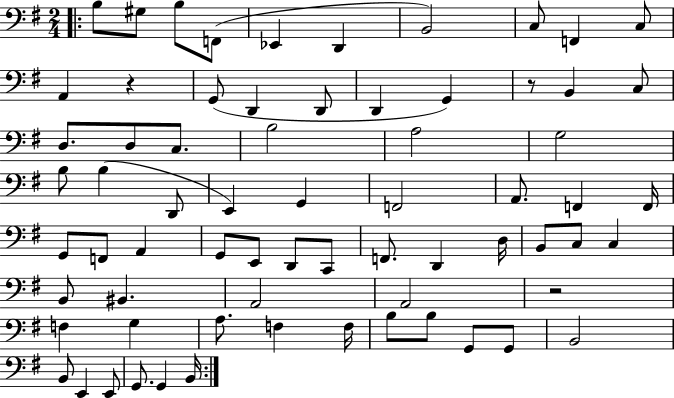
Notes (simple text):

B3/e G#3/e B3/e F2/e Eb2/q D2/q B2/h C3/e F2/q C3/e A2/q R/q G2/e D2/q D2/e D2/q G2/q R/e B2/q C3/e D3/e. D3/e C3/e. B3/h A3/h G3/h B3/e B3/q D2/e E2/q G2/q F2/h A2/e. F2/q F2/s G2/e F2/e A2/q G2/e E2/e D2/e C2/e F2/e. D2/q D3/s B2/e C3/e C3/q B2/e B#2/q. A2/h A2/h R/h F3/q G3/q A3/e. F3/q F3/s B3/e B3/e G2/e G2/e B2/h B2/e E2/q E2/e G2/e. G2/q B2/s